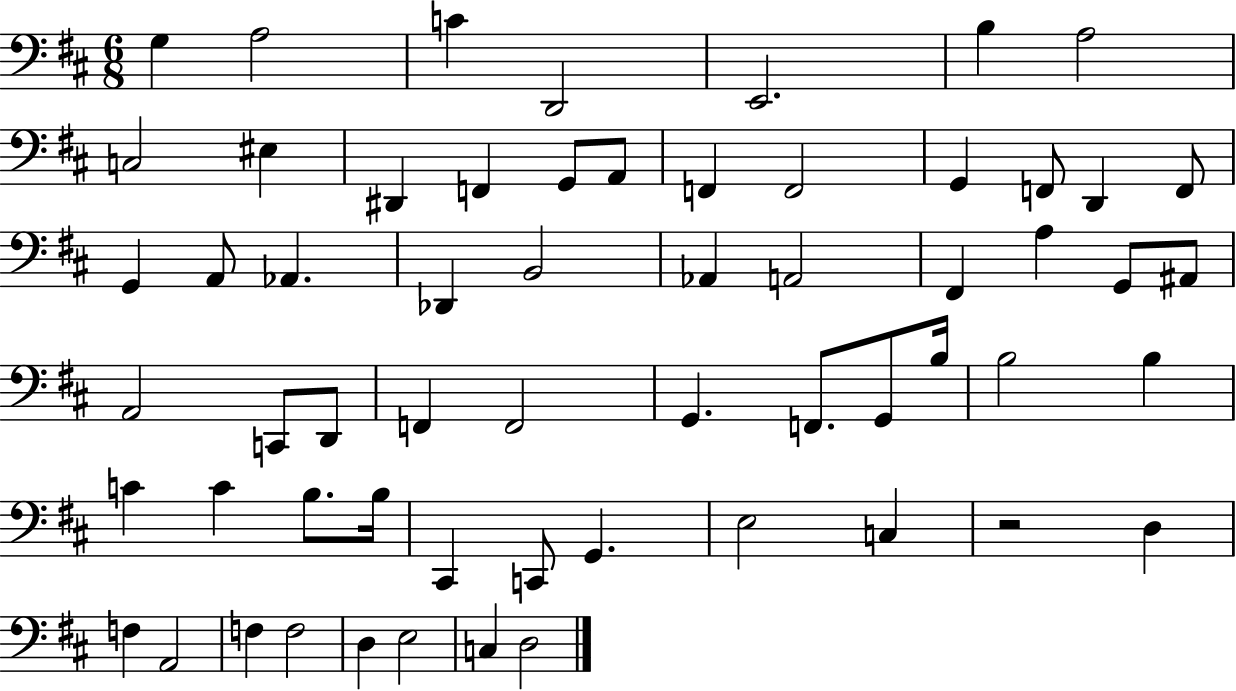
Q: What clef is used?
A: bass